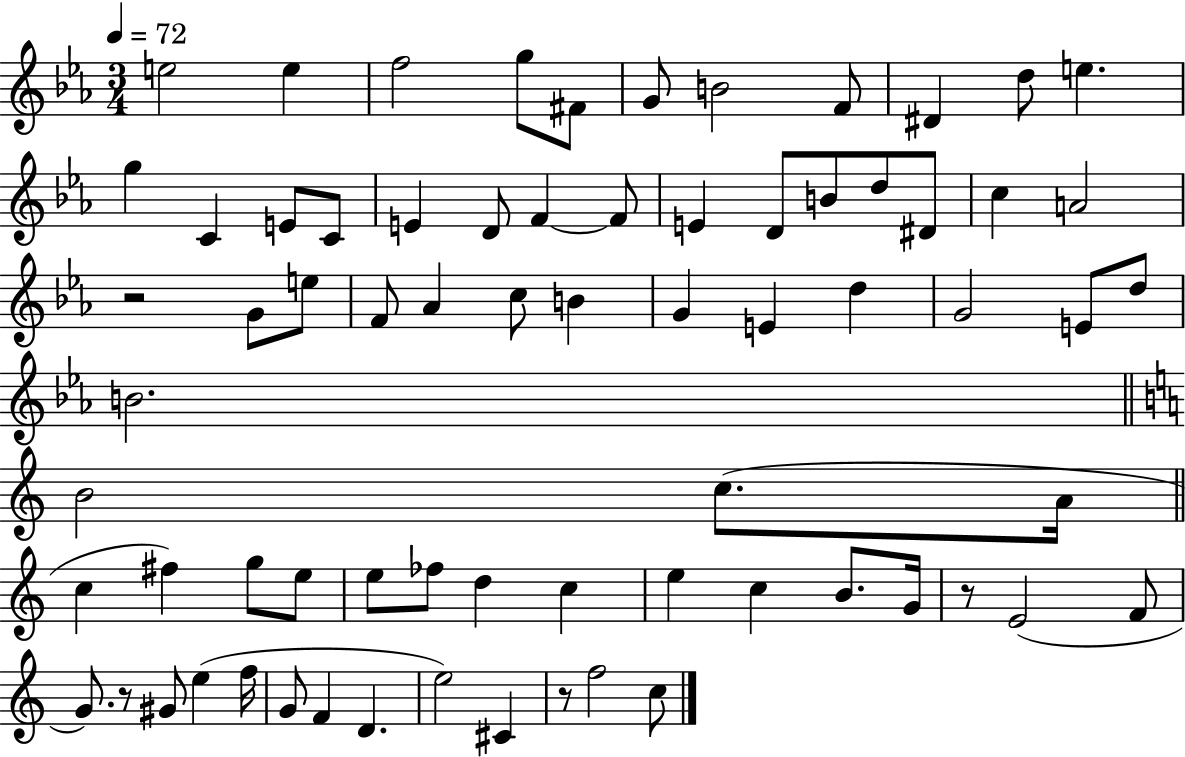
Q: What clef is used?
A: treble